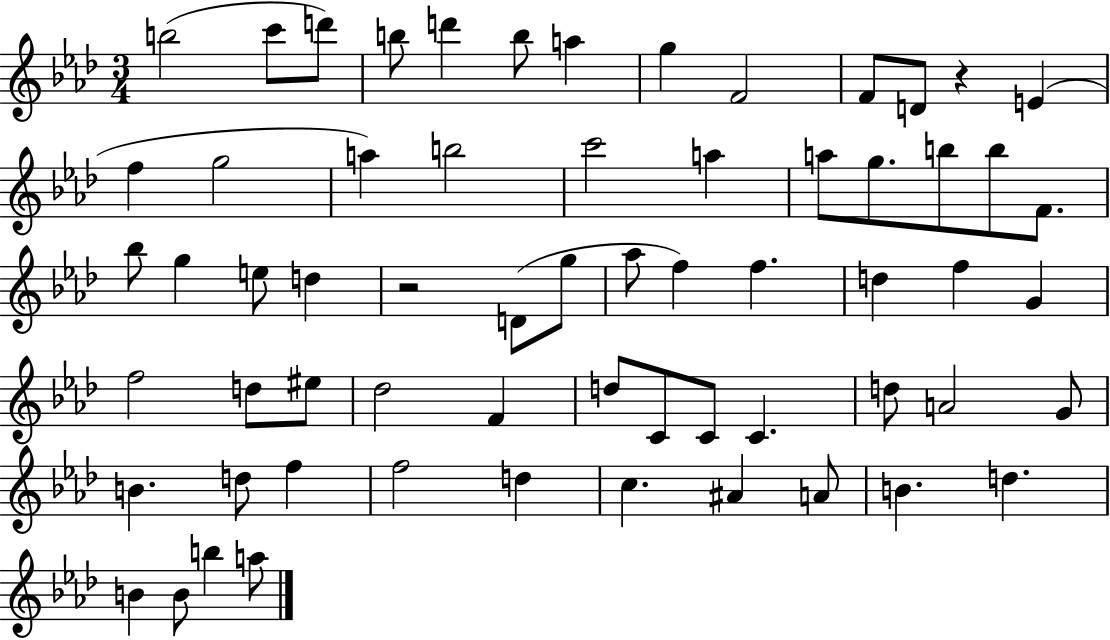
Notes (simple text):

B5/h C6/e D6/e B5/e D6/q B5/e A5/q G5/q F4/h F4/e D4/e R/q E4/q F5/q G5/h A5/q B5/h C6/h A5/q A5/e G5/e. B5/e B5/e F4/e. Bb5/e G5/q E5/e D5/q R/h D4/e G5/e Ab5/e F5/q F5/q. D5/q F5/q G4/q F5/h D5/e E#5/e Db5/h F4/q D5/e C4/e C4/e C4/q. D5/e A4/h G4/e B4/q. D5/e F5/q F5/h D5/q C5/q. A#4/q A4/e B4/q. D5/q. B4/q B4/e B5/q A5/e